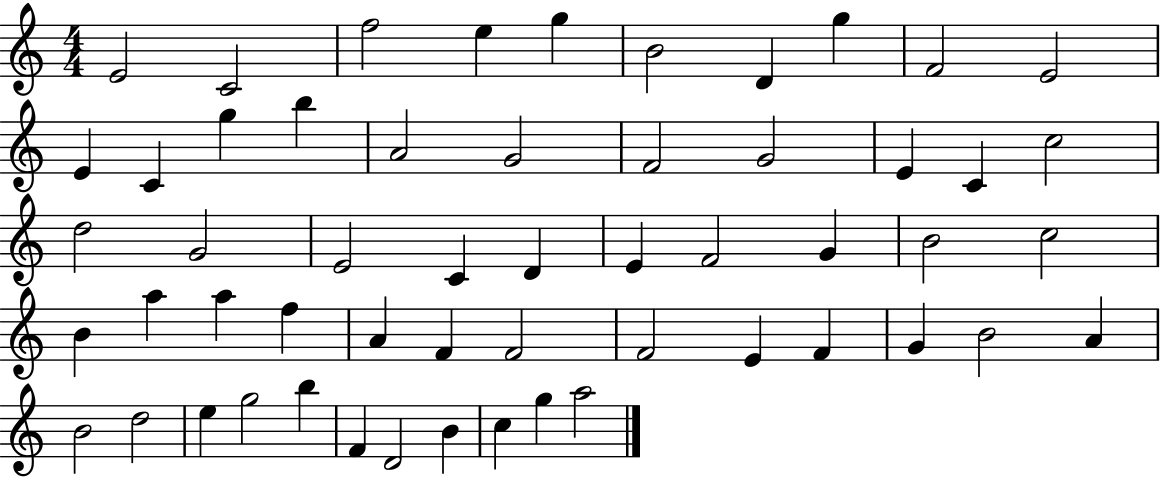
E4/h C4/h F5/h E5/q G5/q B4/h D4/q G5/q F4/h E4/h E4/q C4/q G5/q B5/q A4/h G4/h F4/h G4/h E4/q C4/q C5/h D5/h G4/h E4/h C4/q D4/q E4/q F4/h G4/q B4/h C5/h B4/q A5/q A5/q F5/q A4/q F4/q F4/h F4/h E4/q F4/q G4/q B4/h A4/q B4/h D5/h E5/q G5/h B5/q F4/q D4/h B4/q C5/q G5/q A5/h